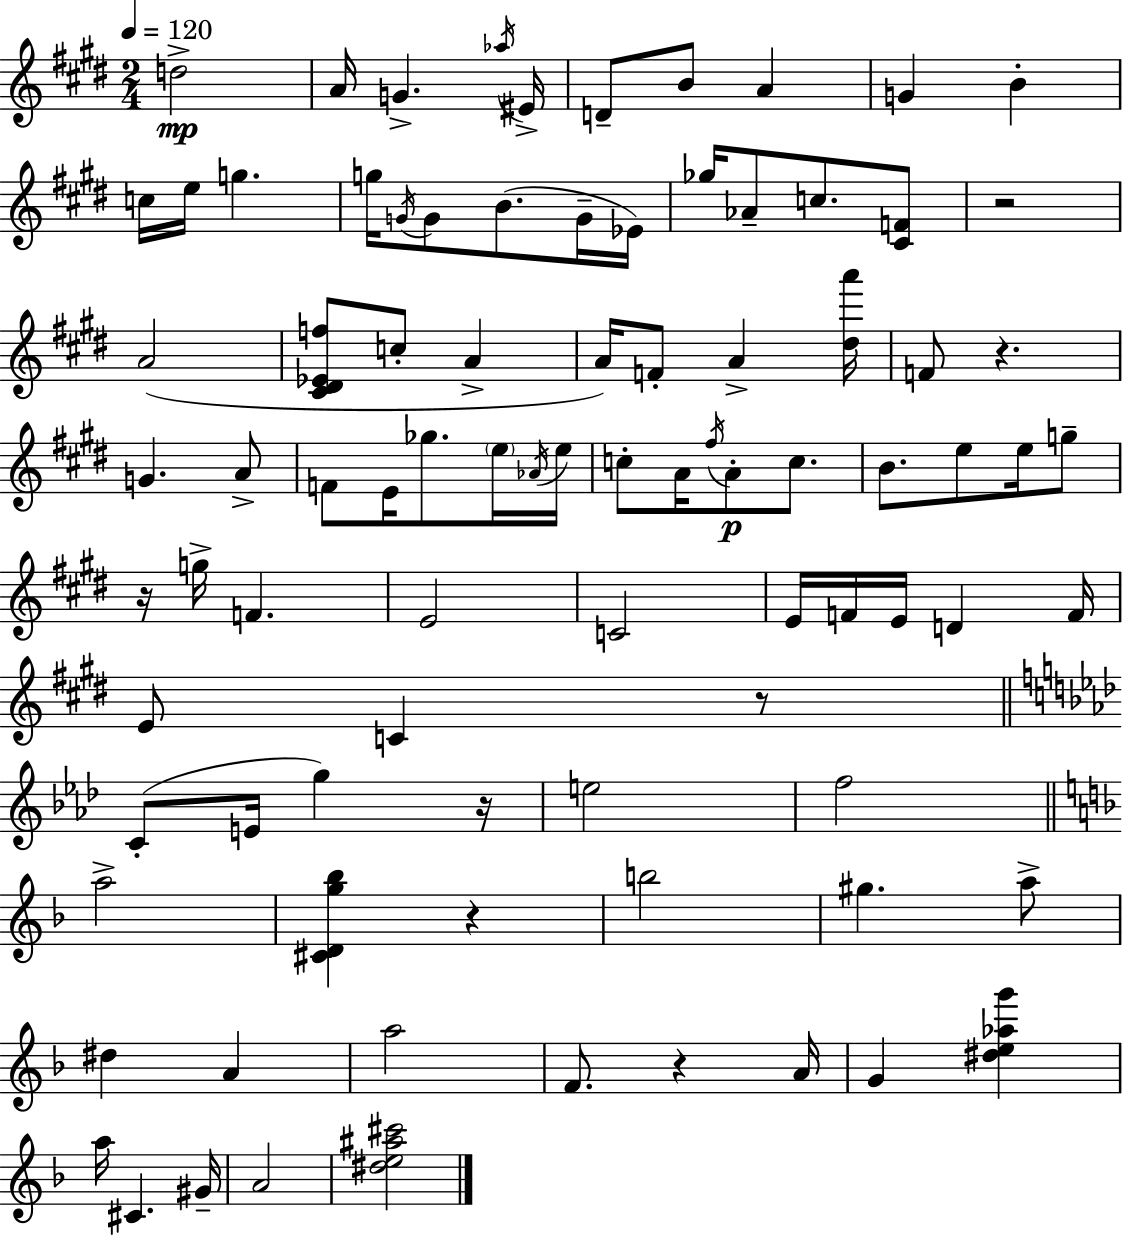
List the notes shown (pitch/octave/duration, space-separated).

D5/h A4/s G4/q. {Ab5/s} E#4/s D4/e B4/e A4/q G4/q B4/q C5/s E5/s G5/q. G5/s {G4/s} G4/e B4/e. G4/s Eb4/s Gb5/s Ab4/e C5/e. [C#4,F4]/e R/h A4/h [C#4,D#4,Eb4,F5]/e C5/e A4/q A4/s F4/e A4/q [D#5,A6]/s F4/e R/q. G4/q. A4/e F4/e E4/s Gb5/e. E5/s {Ab4/s} E5/s C5/e A4/s {F#5/s} A4/e C5/e. B4/e. E5/e E5/s G5/e R/s G5/s F4/q. E4/h C4/h E4/s F4/s E4/s D4/q F4/s E4/e C4/q R/e C4/e E4/s G5/q R/s E5/h F5/h A5/h [C#4,D4,G5,Bb5]/q R/q B5/h G#5/q. A5/e D#5/q A4/q A5/h F4/e. R/q A4/s G4/q [D#5,E5,Ab5,G6]/q A5/s C#4/q. G#4/s A4/h [D#5,E5,A#5,C#6]/h